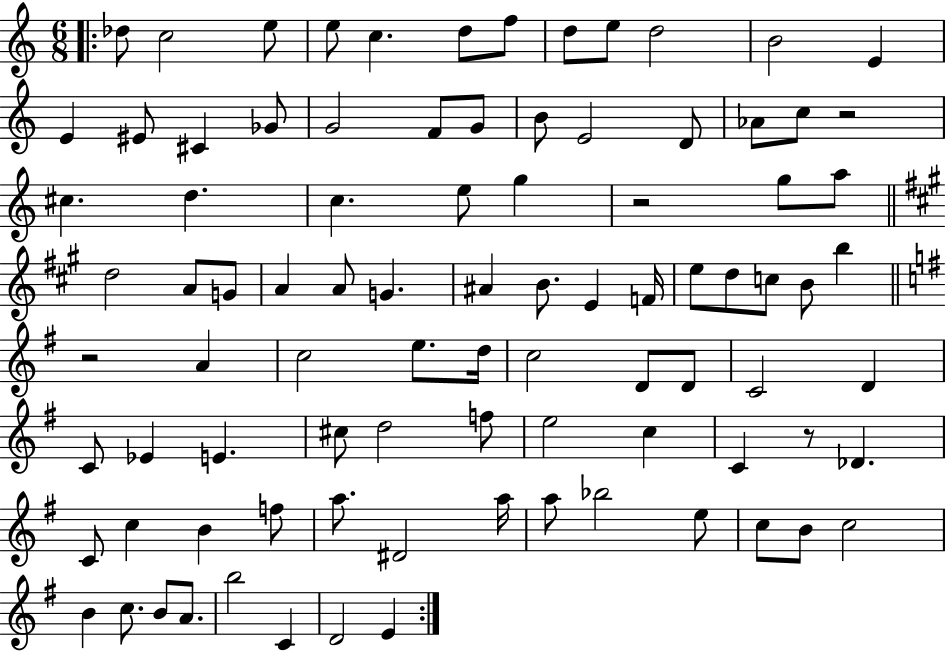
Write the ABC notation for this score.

X:1
T:
M:6/8
L:1/8
K:C
|: _d c4 e | e c3 d f | d e d4 | B4 E2 |
E2 ^E ^C2 _G | G4 F G | B E4 D | _A c z4 |
^c3 d3 | c3 e g2 | z4 g a ||
K:A
d4 A =G | A2 A =G3 | ^A2 B3/2 E2 =F/2 | e d =c B b2 ||
K:G
z4 A2 | c4 e3/2 d/2 | c4 D D | C4 D2 |
C _E2 =E3 | ^c d4 =f | e4 c2 | C2 z _D3 |
C c2 B2 =f | a3/2 ^D4 a/2 | a _b4 e | c B c4 |
B2 c3/2 B A3/2 | b4 C2 | D4 E2 :|